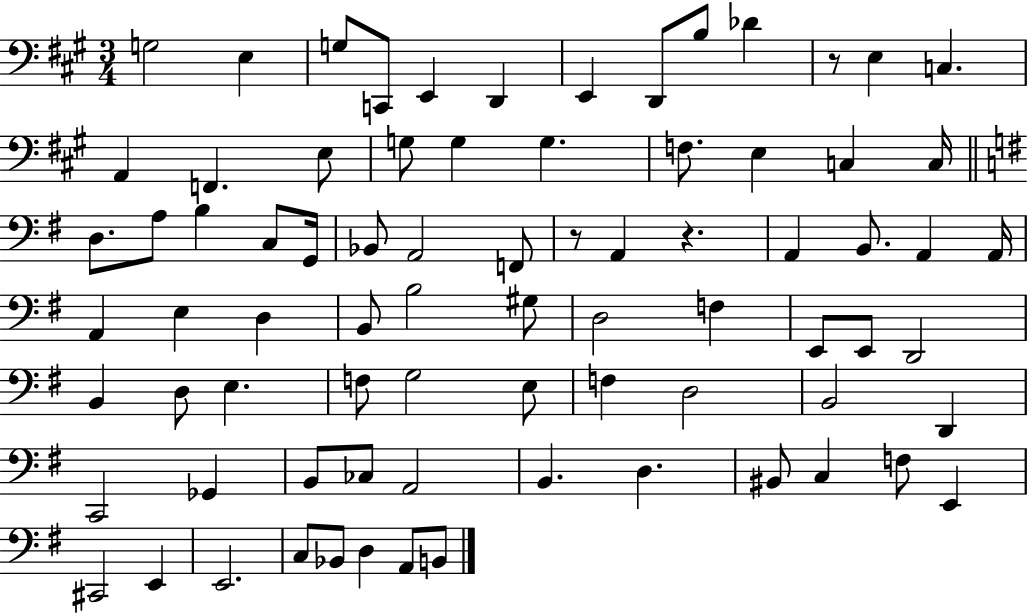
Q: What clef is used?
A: bass